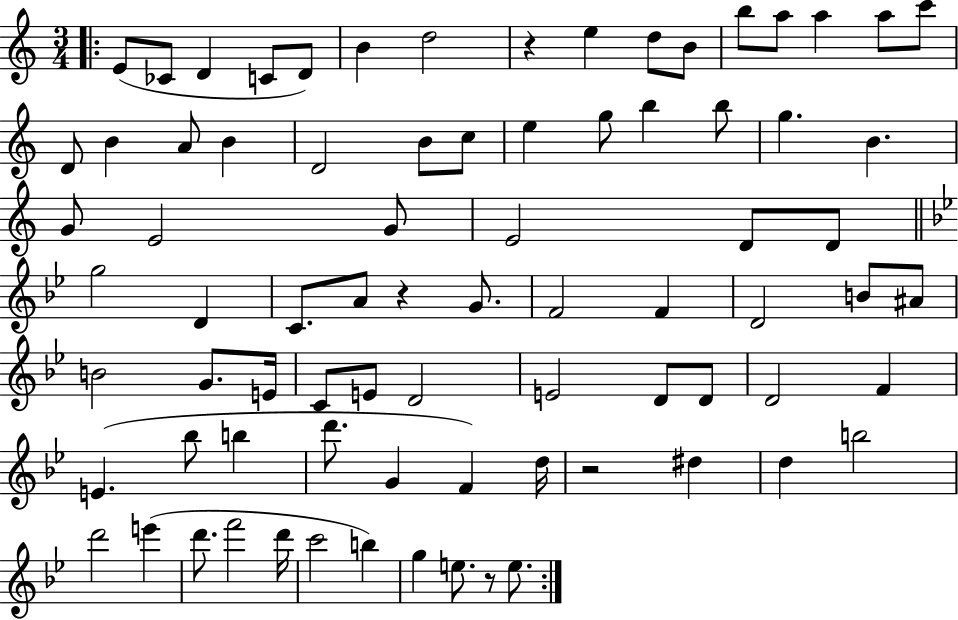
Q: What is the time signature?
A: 3/4